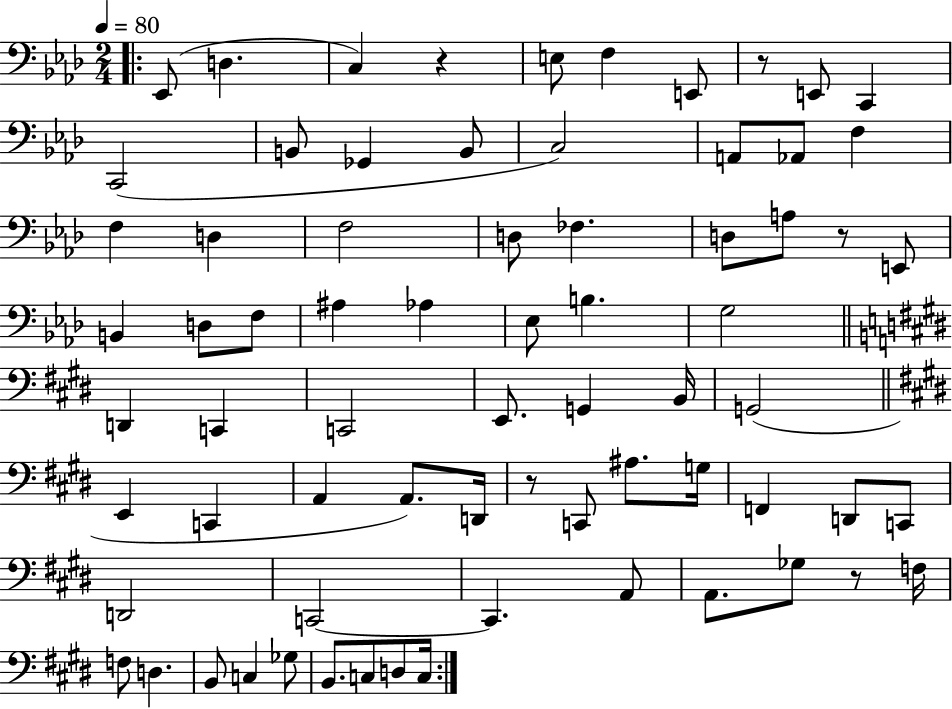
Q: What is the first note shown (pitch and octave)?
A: Eb2